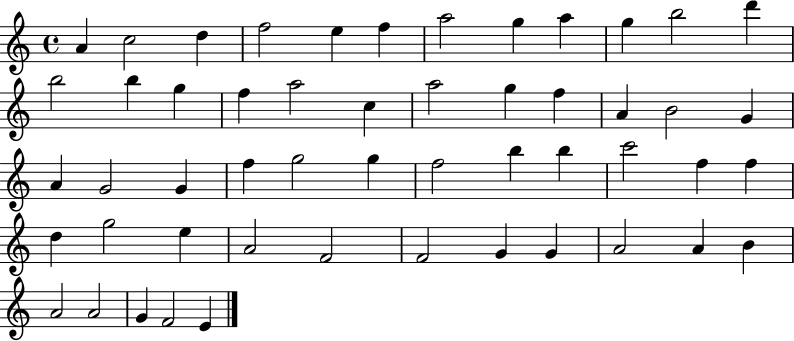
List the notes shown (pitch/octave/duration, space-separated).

A4/q C5/h D5/q F5/h E5/q F5/q A5/h G5/q A5/q G5/q B5/h D6/q B5/h B5/q G5/q F5/q A5/h C5/q A5/h G5/q F5/q A4/q B4/h G4/q A4/q G4/h G4/q F5/q G5/h G5/q F5/h B5/q B5/q C6/h F5/q F5/q D5/q G5/h E5/q A4/h F4/h F4/h G4/q G4/q A4/h A4/q B4/q A4/h A4/h G4/q F4/h E4/q